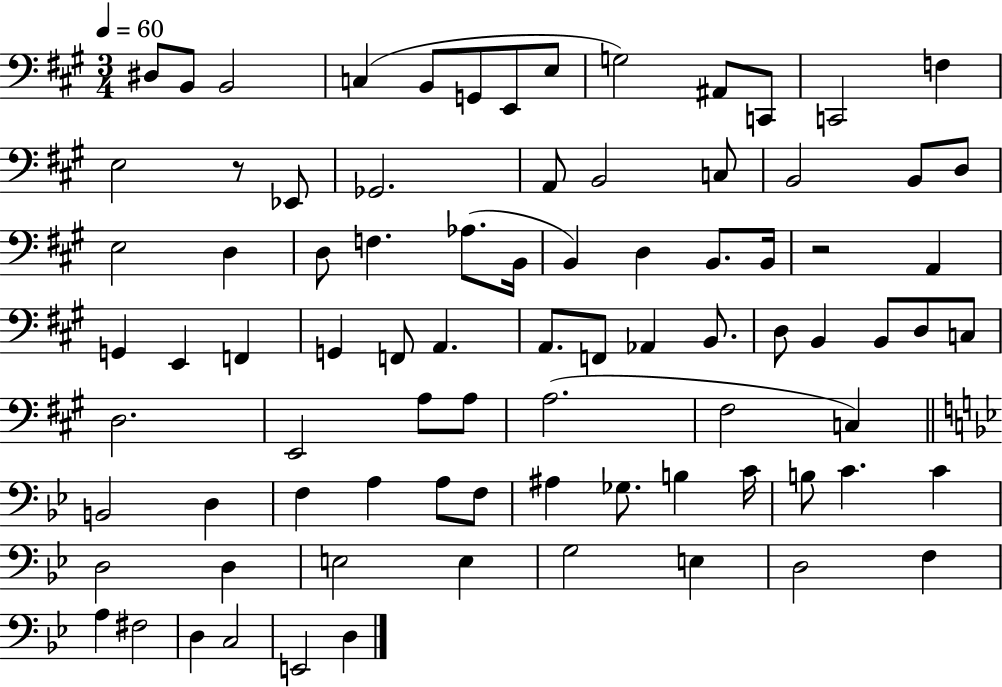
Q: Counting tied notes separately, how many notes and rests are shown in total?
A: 84